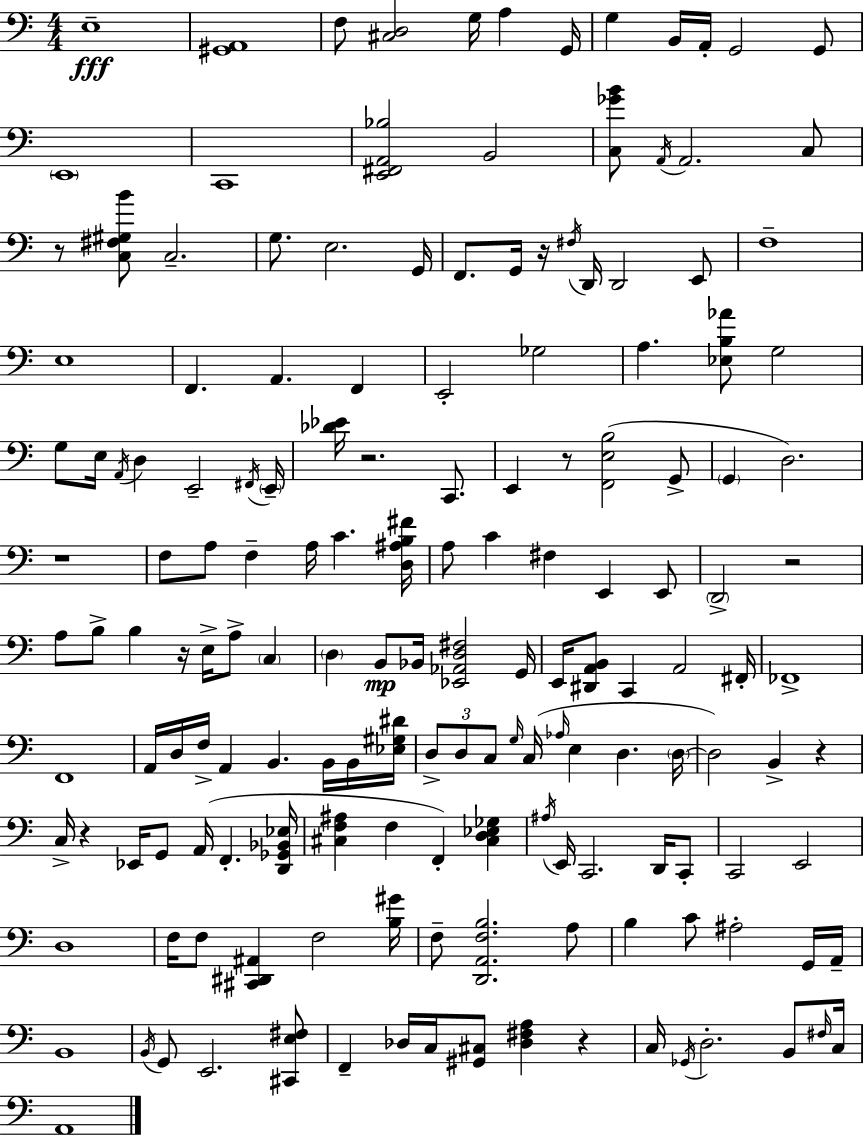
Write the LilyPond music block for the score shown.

{
  \clef bass
  \numericTimeSignature
  \time 4/4
  \key a \minor
  e1--\fff | <gis, a,>1 | f8 <cis d>2 g16 a4 g,16 | g4 b,16 a,16-. g,2 g,8 | \break \parenthesize e,1 | c,1 | <e, fis, a, bes>2 b,2 | <c ges' b'>8 \acciaccatura { a,16 } a,2. c8 | \break r8 <c fis gis b'>8 c2.-- | g8. e2. g,16 | f,8. g,16 r16 \acciaccatura { fis16 } d,16 d,2 e,8 | f1-- | \break e1 | f,4. a,4. f,4 | e,2-. ges2 | a4. <ees b aes'>8 g2 | \break g8 e16 \acciaccatura { a,16 } d4 e,2-- \acciaccatura { fis,16 } \parenthesize e,16-- | <des' ees'>16 r2. c,8. | e,4 r8 <f, e b>2( g,8-> | \parenthesize g,4 d2.) | \break r1 | f8 a8 f4-- a16 c'4. <d ais b fis'>16 | a8 c'4 fis4 e,4 e,8 | \parenthesize d,2-> r2 | \break a8 b8-> b4 r16 e16-> a8-> \parenthesize c4 | \parenthesize d4 b,8\mp bes,16 <ees, aes, d fis>2 g,16 | e,16 <dis, a, b,>8 c,4 a,2 fis,16-. | fes,1-> | \break f,1 | a,16 d16 f16-> a,4 b,4. b,16 b,16 <ees gis dis'>16 | \tuplet 3/2 { d8-> d8 c8 } \grace { g16 } c16( \grace { aes16 } e4 d4. \parenthesize d16~ | d2) b,4-> r4 | \break c16-> r4 ees,16 g,8 a,16( f,4.-. <d, ges, bes, ees>16 | <cis f ais>4 f4 f,4-.) <cis d ees ges>4 | \acciaccatura { ais16 } e,16 c,2. d,16 c,8-. | c,2 e,2 | \break d1 | f16 f8 <cis, dis, ais,>4 f2 <b gis'>16 | f8-- <d, a, f b>2. a8 | b4 c'8 ais2-. g,16 a,16-- | \break b,1 | \acciaccatura { b,16 } g,8 e,2. <cis, e fis>8 | f,4-- des16 c16 <gis, cis>8 <des fis a>4 r4 | c16 \acciaccatura { ges,16 } d2.-. b,8 \grace { fis16 } c16 | \break a,1 | \bar "|."
}